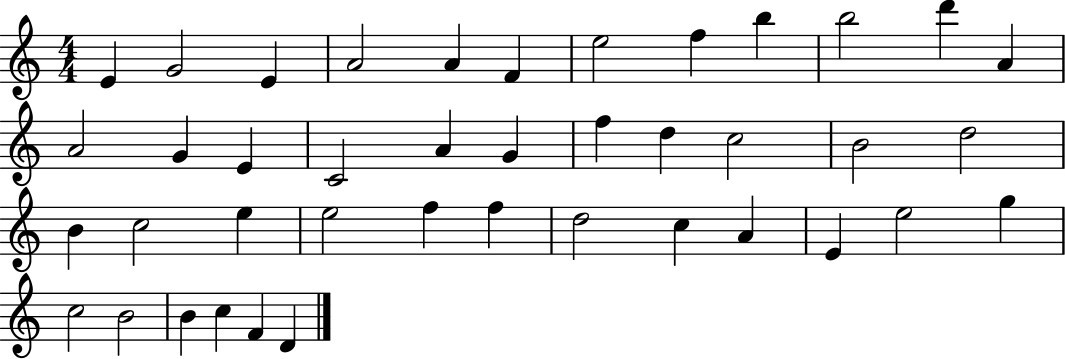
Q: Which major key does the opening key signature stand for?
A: C major